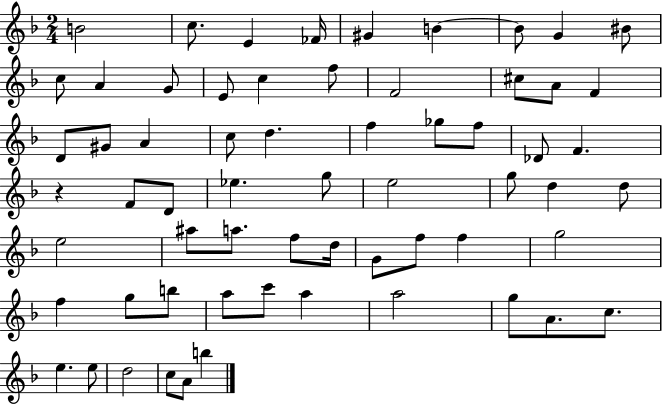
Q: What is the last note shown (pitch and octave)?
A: B5